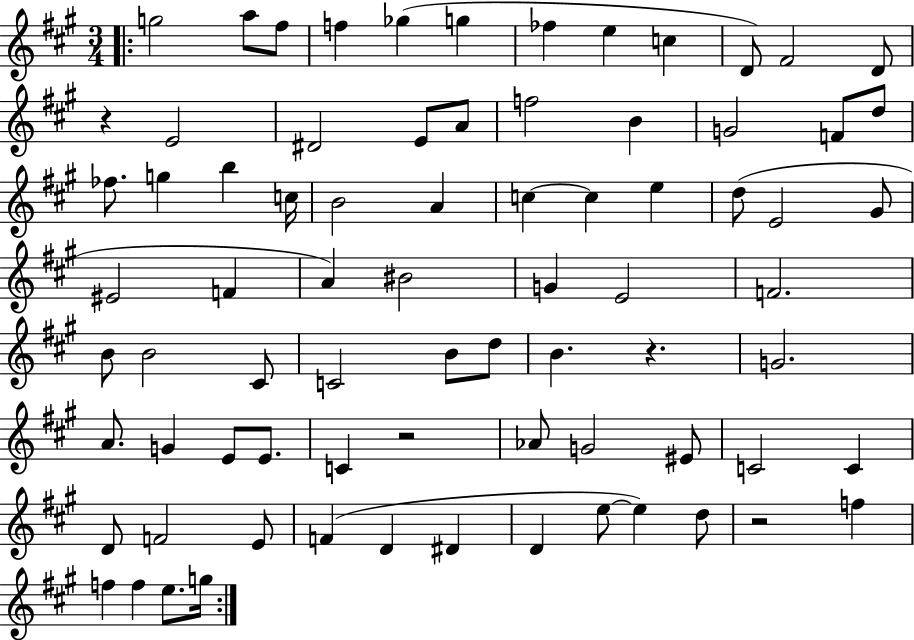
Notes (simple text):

G5/h A5/e F#5/e F5/q Gb5/q G5/q Fb5/q E5/q C5/q D4/e F#4/h D4/e R/q E4/h D#4/h E4/e A4/e F5/h B4/q G4/h F4/e D5/e Fb5/e. G5/q B5/q C5/s B4/h A4/q C5/q C5/q E5/q D5/e E4/h G#4/e E#4/h F4/q A4/q B#4/h G4/q E4/h F4/h. B4/e B4/h C#4/e C4/h B4/e D5/e B4/q. R/q. G4/h. A4/e. G4/q E4/e E4/e. C4/q R/h Ab4/e G4/h E#4/e C4/h C4/q D4/e F4/h E4/e F4/q D4/q D#4/q D4/q E5/e E5/q D5/e R/h F5/q F5/q F5/q E5/e. G5/s